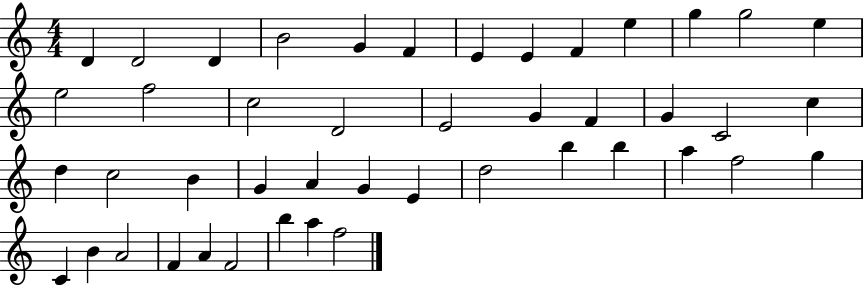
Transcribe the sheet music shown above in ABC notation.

X:1
T:
M:4/4
L:1/8
K:C
D2 D4 D2 | B4 G2 F2 | E2 E2 F2 e2 | g2 g4 e2 |
e4 f4 | c4 D4 | E4 G2 F2 | G2 C4 c2 |
d2 c4 B2 | G2 A2 G2 E2 | d4 b2 b2 | a2 f4 g2 |
C2 B2 A4 | F2 A2 F4 | b2 a2 f4 |]